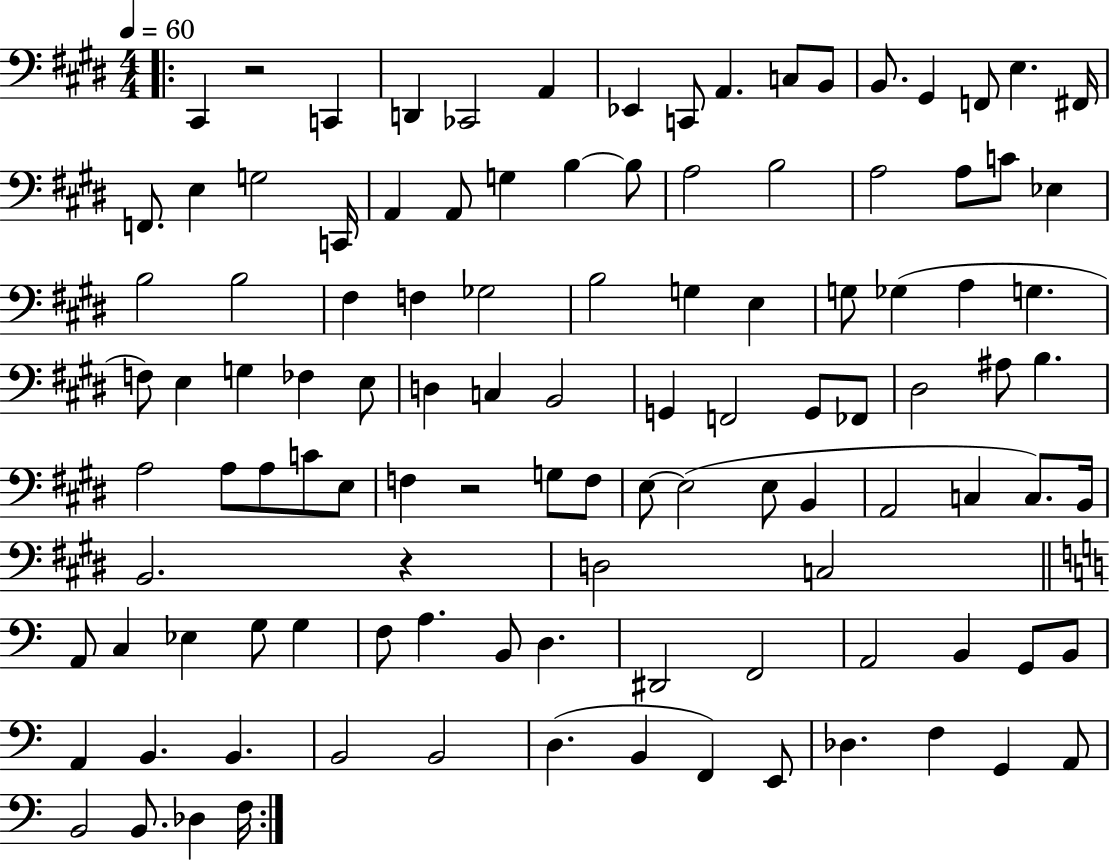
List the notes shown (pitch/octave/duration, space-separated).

C#2/q R/h C2/q D2/q Cb2/h A2/q Eb2/q C2/e A2/q. C3/e B2/e B2/e. G#2/q F2/e E3/q. F#2/s F2/e. E3/q G3/h C2/s A2/q A2/e G3/q B3/q B3/e A3/h B3/h A3/h A3/e C4/e Eb3/q B3/h B3/h F#3/q F3/q Gb3/h B3/h G3/q E3/q G3/e Gb3/q A3/q G3/q. F3/e E3/q G3/q Fb3/q E3/e D3/q C3/q B2/h G2/q F2/h G2/e Fb2/e D#3/h A#3/e B3/q. A3/h A3/e A3/e C4/e E3/e F3/q R/h G3/e F3/e E3/e E3/h E3/e B2/q A2/h C3/q C3/e. B2/s B2/h. R/q D3/h C3/h A2/e C3/q Eb3/q G3/e G3/q F3/e A3/q. B2/e D3/q. D#2/h F2/h A2/h B2/q G2/e B2/e A2/q B2/q. B2/q. B2/h B2/h D3/q. B2/q F2/q E2/e Db3/q. F3/q G2/q A2/e B2/h B2/e. Db3/q F3/s